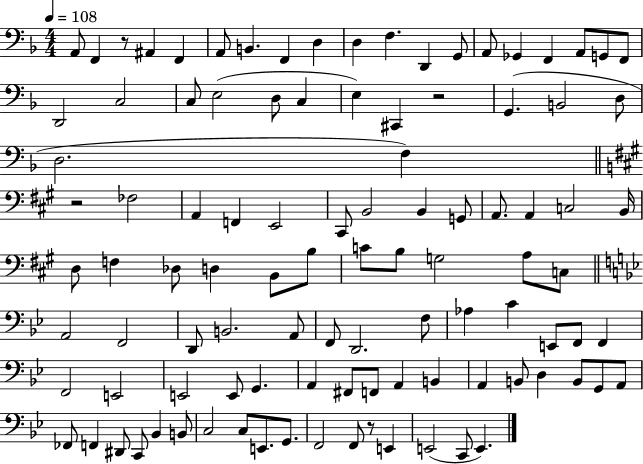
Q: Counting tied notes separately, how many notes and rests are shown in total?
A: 103